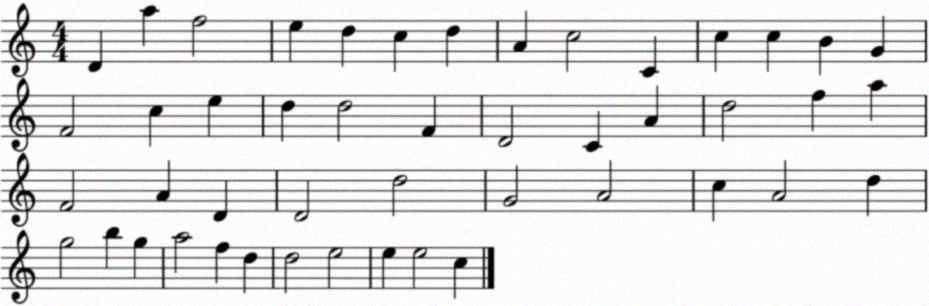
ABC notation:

X:1
T:
M:4/4
L:1/8
K:C
D2 a2 f4 | e2 d2 c2 d2 | A2 c4 C2 | c2 c2 B2 G2 |
F4 c2 e2 | d2 d4 F2 | D4 C2 A2 | d4 f2 a2 |
F4 A2 D2 | D4 d4 | G4 A4 | c2 A4 d2 |
g4 b2 g2 | a4 f2 d2 | d4 e4 | e2 e4 c2 |]